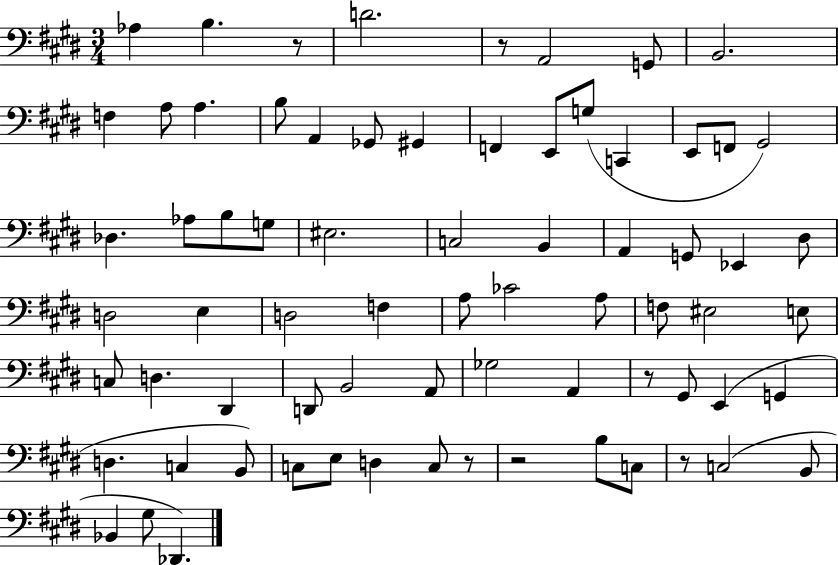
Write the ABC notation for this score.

X:1
T:
M:3/4
L:1/8
K:E clef=bass
_A,2 B,3 z | =D6 | z A,,4 =G,, | B,,6 |
=F,2 A, A,3 | B, A,,2 _G,, ^G,,2 | =F,,2 E,, (=G, =C,,2 | E,, =F,, G,,4) |
_D,3 _A, B, =G, | ^E,6 | =C,4 B,,2 | A,,2 =G,, _E,,2 D, |
=D,4 E,2 | =D,4 =F,2 | A, _C4 A, | =F, ^E,4 =E, |
=C, =D,3 ^D,,2 | =D,, B,,4 A,, | _G,4 A,,2 | z G,, (E,,2 =G,,2 |
=D,3 =C,2 B,,) | =C, E, =D,2 =C, z | z4 B, =C, | z (=C,4 B,, |
_B,,2 G, _D,,3) |]